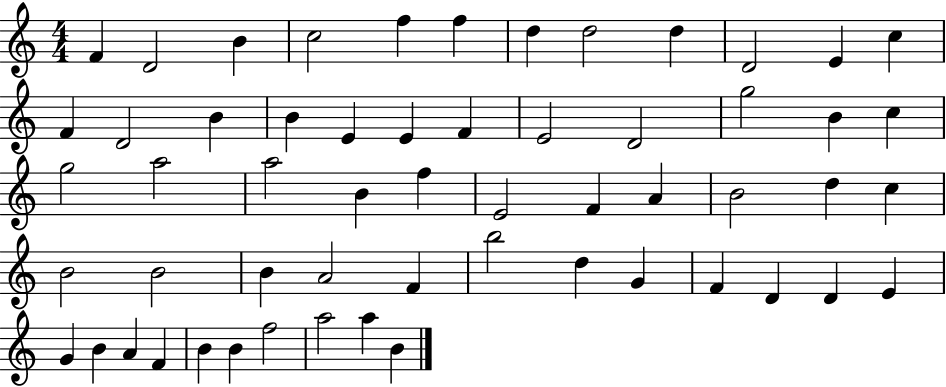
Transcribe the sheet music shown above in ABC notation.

X:1
T:
M:4/4
L:1/8
K:C
F2 D4 B2 | c4 f2 f2 | d2 d4 d2 | D4 E2 c2 |
F2 D4 B2 | B2 E2 E2 F2 | E4 D4 | g4 B2 c2 |
g4 a4 | a4 B2 f2 | E4 F2 A2 | B4 d2 c2 |
B4 B4 | B2 A4 F2 | b4 d2 G2 | F2 D2 D2 E2 |
G2 B2 A2 F2 | B2 B2 f4 | a4 a2 B2 |]